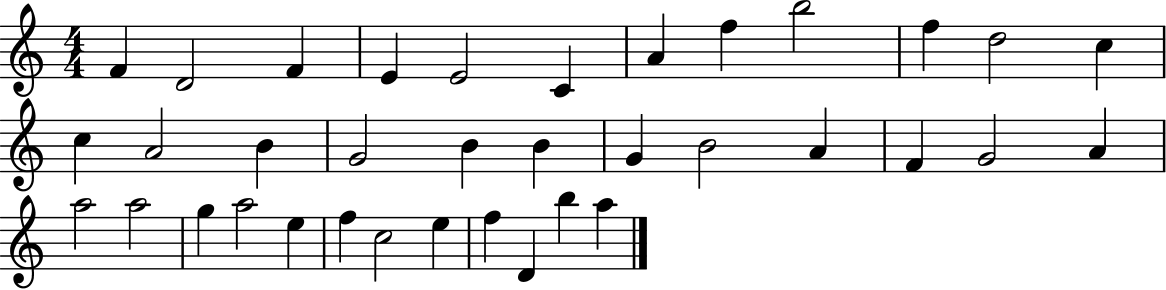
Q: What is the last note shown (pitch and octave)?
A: A5